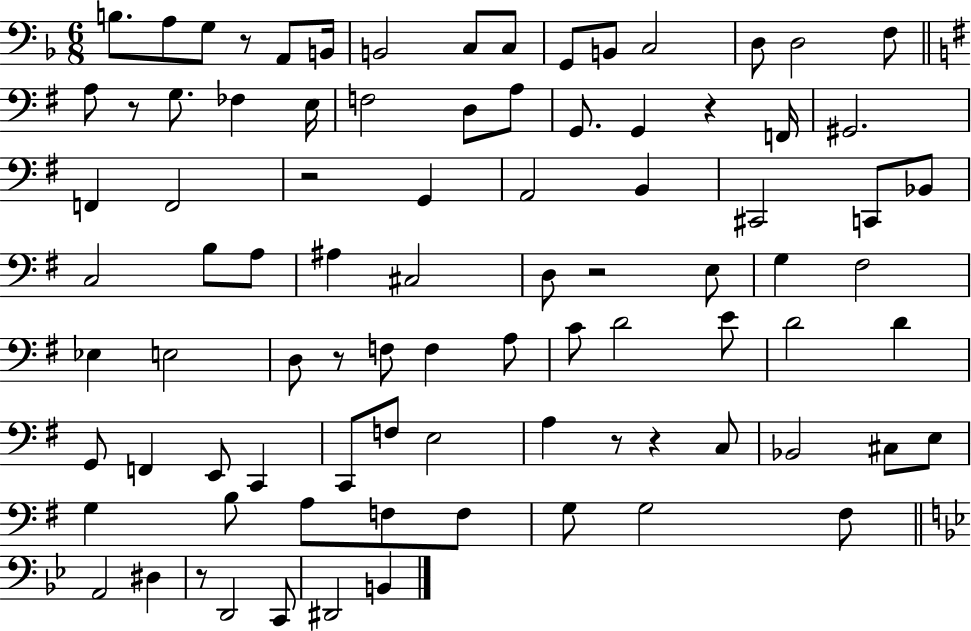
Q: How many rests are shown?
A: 9